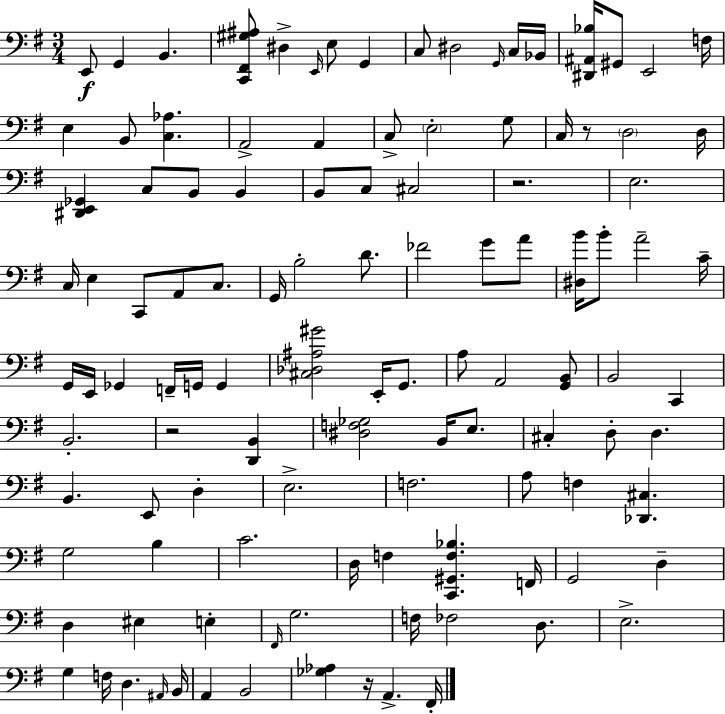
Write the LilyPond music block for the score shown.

{
  \clef bass
  \numericTimeSignature
  \time 3/4
  \key e \minor
  e,8\f g,4 b,4. | <c, fis, gis ais>8 dis4-> \grace { e,16 } e8 g,4 | c8 dis2 \grace { g,16 } c16 bes,16 | <dis, ais, bes>16 gis,8 e,2 f16 | \break e4 b,8 <c aes>4. | a,2-> a,4 | c8-> \parenthesize e2-. g8 | c16 r8 \parenthesize d2 d16 | \break <dis, e, ges,>4 c8 b,8 b,4 | b,8 c8 cis2 | r2. | e2. | \break c16 e4 c,8 a,8 c8. | g,16 b2-. d'8. | fes'2 g'8 a'8 | <dis b'>16 b'8-. a'2-- c'16-- | \break g,16 e,16 ges,4 f,16-- g,16 g,4 | <cis des ais gis'>2 e,16-. g,8. | a8 a,2 <g, b,>8 | b,2 c,4 | \break b,2.-. | r2 <d, b,>4 | <dis f ges>2 b,16 e8. | cis4-. d8-. d4. | \break b,4. e,8 d4-. | e2.-> | f2. | a8 f4 <des, cis>4. | \break g2 b4 | c'2. | d16 f4 <c, gis, f bes>4. f,16 | g,2 d4-- | \break d4 eis4 e4-. | \grace { fis,16 } g2. | f16 fes2 d8. | e2.-> | \break g4 f16 d4. \grace { ais,16 } b,16 | a,4 b,2 | <ges aes>4 r16 a,4.-> fis,16-. | \bar "|."
}